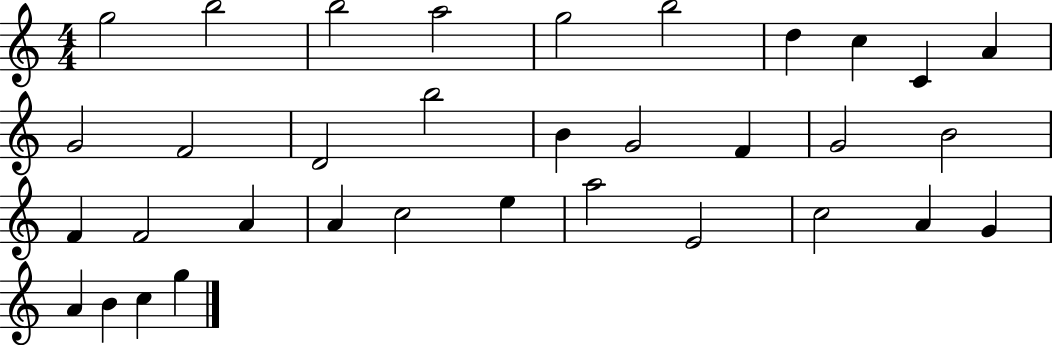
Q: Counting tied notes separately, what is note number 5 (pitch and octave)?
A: G5